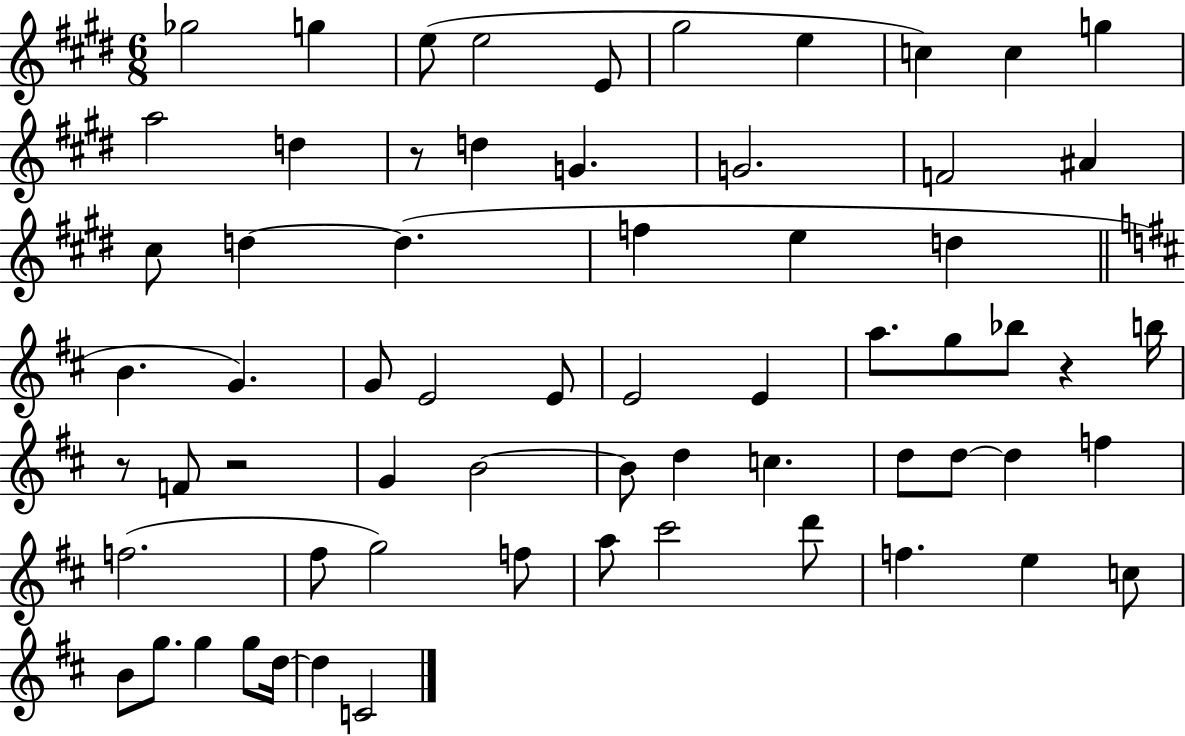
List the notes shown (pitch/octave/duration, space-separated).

Gb5/h G5/q E5/e E5/h E4/e G#5/h E5/q C5/q C5/q G5/q A5/h D5/q R/e D5/q G4/q. G4/h. F4/h A#4/q C#5/e D5/q D5/q. F5/q E5/q D5/q B4/q. G4/q. G4/e E4/h E4/e E4/h E4/q A5/e. G5/e Bb5/e R/q B5/s R/e F4/e R/h G4/q B4/h B4/e D5/q C5/q. D5/e D5/e D5/q F5/q F5/h. F#5/e G5/h F5/e A5/e C#6/h D6/e F5/q. E5/q C5/e B4/e G5/e. G5/q G5/e D5/s D5/q C4/h